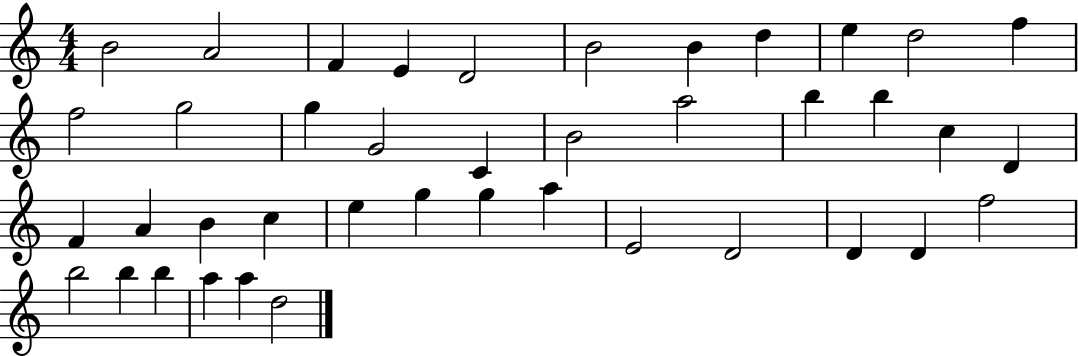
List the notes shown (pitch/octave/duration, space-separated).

B4/h A4/h F4/q E4/q D4/h B4/h B4/q D5/q E5/q D5/h F5/q F5/h G5/h G5/q G4/h C4/q B4/h A5/h B5/q B5/q C5/q D4/q F4/q A4/q B4/q C5/q E5/q G5/q G5/q A5/q E4/h D4/h D4/q D4/q F5/h B5/h B5/q B5/q A5/q A5/q D5/h